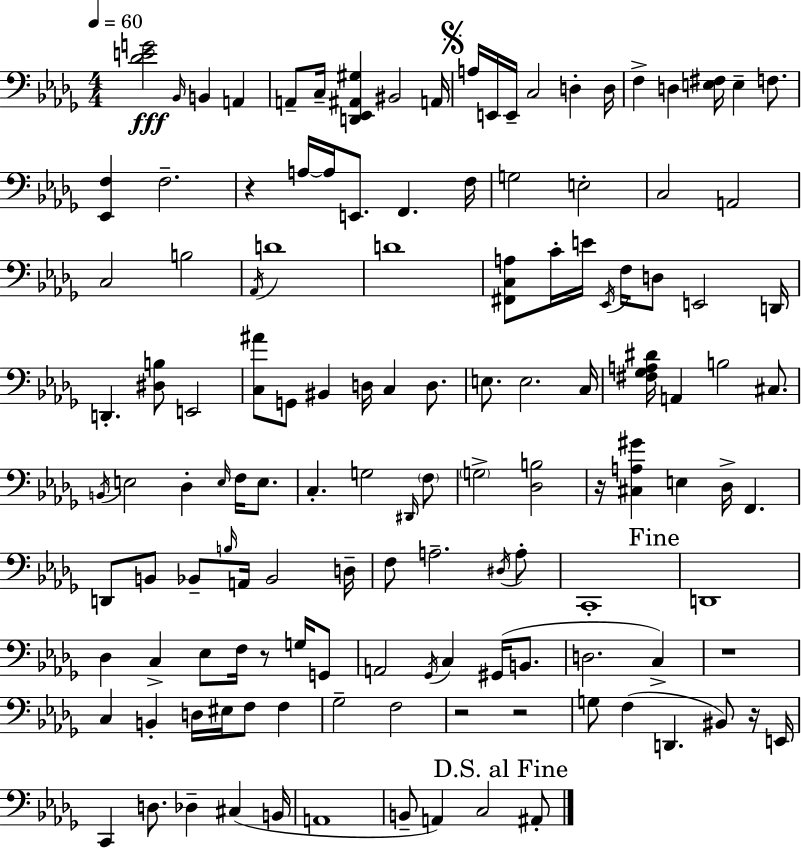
[Db4,E4,G4]/h {Bb2/s} B2/q A2/q A2/e C3/s [D2,Eb2,A#2,G#3]/q B#2/h A2/s A3/s E2/s E2/s C3/h D3/q D3/s F3/q D3/q [E3,F#3]/s E3/q F3/e. [Eb2,F3]/q F3/h. R/q A3/s A3/s E2/e. F2/q. F3/s G3/h E3/h C3/h A2/h C3/h B3/h {Ab2/s} D4/w D4/w [F#2,C3,A3]/e C4/s E4/s {Eb2/s} F3/s D3/e E2/h D2/s D2/q. [D#3,B3]/e E2/h [C3,A#4]/e G2/e B#2/q D3/s C3/q D3/e. E3/e. E3/h. C3/s [F#3,Gb3,A3,D#4]/s A2/q B3/h C#3/e. {B2/s} E3/h Db3/q {E3/s} F3/s E3/e. C3/q. G3/h {D#2/s} F3/e G3/h [Db3,B3]/h R/s [C#3,A3,G#4]/q E3/q Db3/s F2/q. D2/e B2/e Bb2/e {B3/s} A2/s Bb2/h D3/s F3/e A3/h. {D#3/s} A3/e C2/w D2/w Db3/q C3/q Eb3/e F3/s R/e G3/s G2/e A2/h {Gb2/s} C3/q G#2/s B2/e. D3/h. C3/q R/w C3/q B2/q D3/s E#3/s F3/e F3/q Gb3/h F3/h R/h R/h G3/e F3/q D2/q. B#2/e R/s E2/s C2/q D3/e. Db3/q C#3/q B2/s A2/w B2/e A2/q C3/h A#2/e